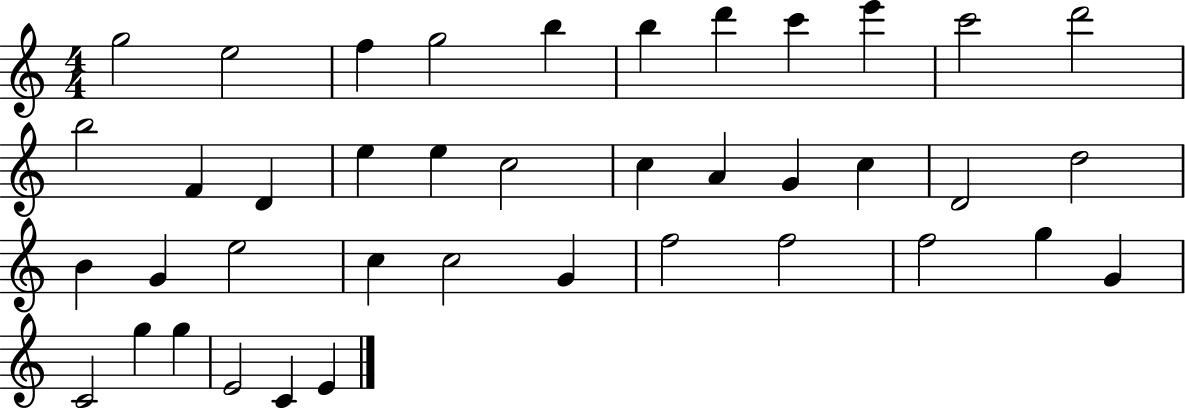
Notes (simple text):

G5/h E5/h F5/q G5/h B5/q B5/q D6/q C6/q E6/q C6/h D6/h B5/h F4/q D4/q E5/q E5/q C5/h C5/q A4/q G4/q C5/q D4/h D5/h B4/q G4/q E5/h C5/q C5/h G4/q F5/h F5/h F5/h G5/q G4/q C4/h G5/q G5/q E4/h C4/q E4/q